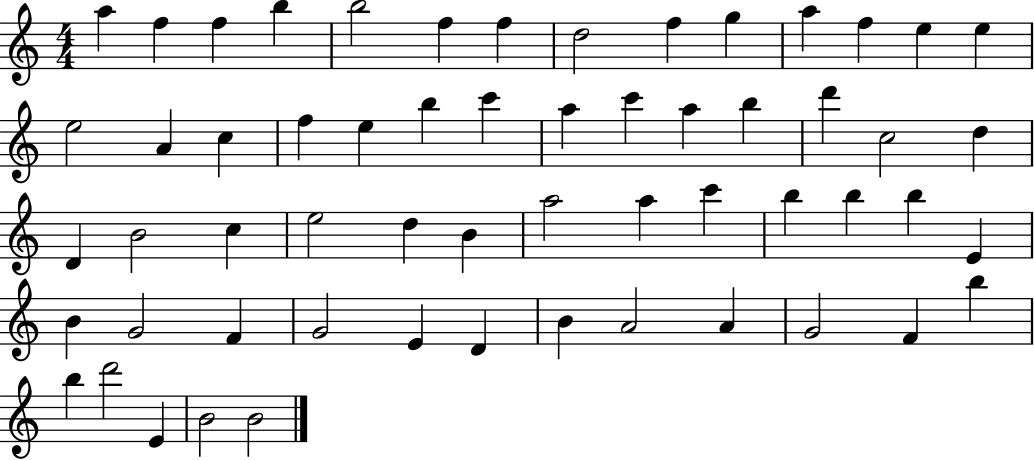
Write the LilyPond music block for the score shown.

{
  \clef treble
  \numericTimeSignature
  \time 4/4
  \key c \major
  a''4 f''4 f''4 b''4 | b''2 f''4 f''4 | d''2 f''4 g''4 | a''4 f''4 e''4 e''4 | \break e''2 a'4 c''4 | f''4 e''4 b''4 c'''4 | a''4 c'''4 a''4 b''4 | d'''4 c''2 d''4 | \break d'4 b'2 c''4 | e''2 d''4 b'4 | a''2 a''4 c'''4 | b''4 b''4 b''4 e'4 | \break b'4 g'2 f'4 | g'2 e'4 d'4 | b'4 a'2 a'4 | g'2 f'4 b''4 | \break b''4 d'''2 e'4 | b'2 b'2 | \bar "|."
}